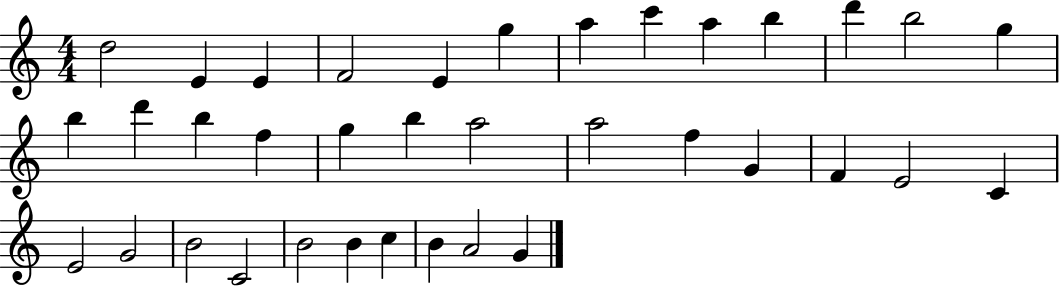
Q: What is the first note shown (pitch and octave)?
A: D5